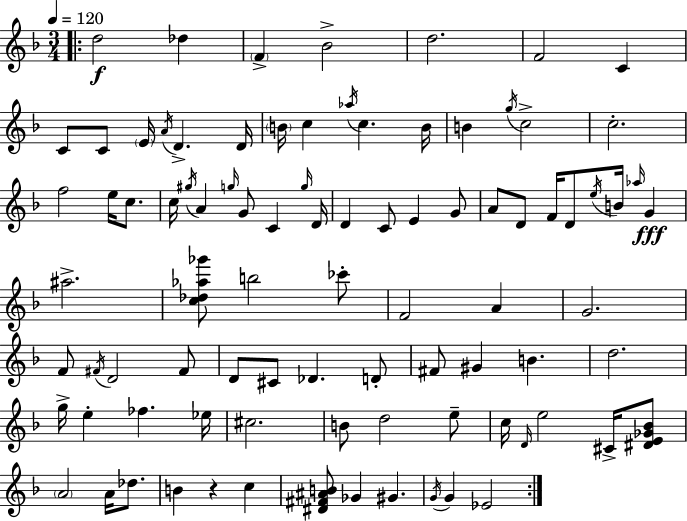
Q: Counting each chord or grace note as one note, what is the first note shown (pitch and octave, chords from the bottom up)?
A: D5